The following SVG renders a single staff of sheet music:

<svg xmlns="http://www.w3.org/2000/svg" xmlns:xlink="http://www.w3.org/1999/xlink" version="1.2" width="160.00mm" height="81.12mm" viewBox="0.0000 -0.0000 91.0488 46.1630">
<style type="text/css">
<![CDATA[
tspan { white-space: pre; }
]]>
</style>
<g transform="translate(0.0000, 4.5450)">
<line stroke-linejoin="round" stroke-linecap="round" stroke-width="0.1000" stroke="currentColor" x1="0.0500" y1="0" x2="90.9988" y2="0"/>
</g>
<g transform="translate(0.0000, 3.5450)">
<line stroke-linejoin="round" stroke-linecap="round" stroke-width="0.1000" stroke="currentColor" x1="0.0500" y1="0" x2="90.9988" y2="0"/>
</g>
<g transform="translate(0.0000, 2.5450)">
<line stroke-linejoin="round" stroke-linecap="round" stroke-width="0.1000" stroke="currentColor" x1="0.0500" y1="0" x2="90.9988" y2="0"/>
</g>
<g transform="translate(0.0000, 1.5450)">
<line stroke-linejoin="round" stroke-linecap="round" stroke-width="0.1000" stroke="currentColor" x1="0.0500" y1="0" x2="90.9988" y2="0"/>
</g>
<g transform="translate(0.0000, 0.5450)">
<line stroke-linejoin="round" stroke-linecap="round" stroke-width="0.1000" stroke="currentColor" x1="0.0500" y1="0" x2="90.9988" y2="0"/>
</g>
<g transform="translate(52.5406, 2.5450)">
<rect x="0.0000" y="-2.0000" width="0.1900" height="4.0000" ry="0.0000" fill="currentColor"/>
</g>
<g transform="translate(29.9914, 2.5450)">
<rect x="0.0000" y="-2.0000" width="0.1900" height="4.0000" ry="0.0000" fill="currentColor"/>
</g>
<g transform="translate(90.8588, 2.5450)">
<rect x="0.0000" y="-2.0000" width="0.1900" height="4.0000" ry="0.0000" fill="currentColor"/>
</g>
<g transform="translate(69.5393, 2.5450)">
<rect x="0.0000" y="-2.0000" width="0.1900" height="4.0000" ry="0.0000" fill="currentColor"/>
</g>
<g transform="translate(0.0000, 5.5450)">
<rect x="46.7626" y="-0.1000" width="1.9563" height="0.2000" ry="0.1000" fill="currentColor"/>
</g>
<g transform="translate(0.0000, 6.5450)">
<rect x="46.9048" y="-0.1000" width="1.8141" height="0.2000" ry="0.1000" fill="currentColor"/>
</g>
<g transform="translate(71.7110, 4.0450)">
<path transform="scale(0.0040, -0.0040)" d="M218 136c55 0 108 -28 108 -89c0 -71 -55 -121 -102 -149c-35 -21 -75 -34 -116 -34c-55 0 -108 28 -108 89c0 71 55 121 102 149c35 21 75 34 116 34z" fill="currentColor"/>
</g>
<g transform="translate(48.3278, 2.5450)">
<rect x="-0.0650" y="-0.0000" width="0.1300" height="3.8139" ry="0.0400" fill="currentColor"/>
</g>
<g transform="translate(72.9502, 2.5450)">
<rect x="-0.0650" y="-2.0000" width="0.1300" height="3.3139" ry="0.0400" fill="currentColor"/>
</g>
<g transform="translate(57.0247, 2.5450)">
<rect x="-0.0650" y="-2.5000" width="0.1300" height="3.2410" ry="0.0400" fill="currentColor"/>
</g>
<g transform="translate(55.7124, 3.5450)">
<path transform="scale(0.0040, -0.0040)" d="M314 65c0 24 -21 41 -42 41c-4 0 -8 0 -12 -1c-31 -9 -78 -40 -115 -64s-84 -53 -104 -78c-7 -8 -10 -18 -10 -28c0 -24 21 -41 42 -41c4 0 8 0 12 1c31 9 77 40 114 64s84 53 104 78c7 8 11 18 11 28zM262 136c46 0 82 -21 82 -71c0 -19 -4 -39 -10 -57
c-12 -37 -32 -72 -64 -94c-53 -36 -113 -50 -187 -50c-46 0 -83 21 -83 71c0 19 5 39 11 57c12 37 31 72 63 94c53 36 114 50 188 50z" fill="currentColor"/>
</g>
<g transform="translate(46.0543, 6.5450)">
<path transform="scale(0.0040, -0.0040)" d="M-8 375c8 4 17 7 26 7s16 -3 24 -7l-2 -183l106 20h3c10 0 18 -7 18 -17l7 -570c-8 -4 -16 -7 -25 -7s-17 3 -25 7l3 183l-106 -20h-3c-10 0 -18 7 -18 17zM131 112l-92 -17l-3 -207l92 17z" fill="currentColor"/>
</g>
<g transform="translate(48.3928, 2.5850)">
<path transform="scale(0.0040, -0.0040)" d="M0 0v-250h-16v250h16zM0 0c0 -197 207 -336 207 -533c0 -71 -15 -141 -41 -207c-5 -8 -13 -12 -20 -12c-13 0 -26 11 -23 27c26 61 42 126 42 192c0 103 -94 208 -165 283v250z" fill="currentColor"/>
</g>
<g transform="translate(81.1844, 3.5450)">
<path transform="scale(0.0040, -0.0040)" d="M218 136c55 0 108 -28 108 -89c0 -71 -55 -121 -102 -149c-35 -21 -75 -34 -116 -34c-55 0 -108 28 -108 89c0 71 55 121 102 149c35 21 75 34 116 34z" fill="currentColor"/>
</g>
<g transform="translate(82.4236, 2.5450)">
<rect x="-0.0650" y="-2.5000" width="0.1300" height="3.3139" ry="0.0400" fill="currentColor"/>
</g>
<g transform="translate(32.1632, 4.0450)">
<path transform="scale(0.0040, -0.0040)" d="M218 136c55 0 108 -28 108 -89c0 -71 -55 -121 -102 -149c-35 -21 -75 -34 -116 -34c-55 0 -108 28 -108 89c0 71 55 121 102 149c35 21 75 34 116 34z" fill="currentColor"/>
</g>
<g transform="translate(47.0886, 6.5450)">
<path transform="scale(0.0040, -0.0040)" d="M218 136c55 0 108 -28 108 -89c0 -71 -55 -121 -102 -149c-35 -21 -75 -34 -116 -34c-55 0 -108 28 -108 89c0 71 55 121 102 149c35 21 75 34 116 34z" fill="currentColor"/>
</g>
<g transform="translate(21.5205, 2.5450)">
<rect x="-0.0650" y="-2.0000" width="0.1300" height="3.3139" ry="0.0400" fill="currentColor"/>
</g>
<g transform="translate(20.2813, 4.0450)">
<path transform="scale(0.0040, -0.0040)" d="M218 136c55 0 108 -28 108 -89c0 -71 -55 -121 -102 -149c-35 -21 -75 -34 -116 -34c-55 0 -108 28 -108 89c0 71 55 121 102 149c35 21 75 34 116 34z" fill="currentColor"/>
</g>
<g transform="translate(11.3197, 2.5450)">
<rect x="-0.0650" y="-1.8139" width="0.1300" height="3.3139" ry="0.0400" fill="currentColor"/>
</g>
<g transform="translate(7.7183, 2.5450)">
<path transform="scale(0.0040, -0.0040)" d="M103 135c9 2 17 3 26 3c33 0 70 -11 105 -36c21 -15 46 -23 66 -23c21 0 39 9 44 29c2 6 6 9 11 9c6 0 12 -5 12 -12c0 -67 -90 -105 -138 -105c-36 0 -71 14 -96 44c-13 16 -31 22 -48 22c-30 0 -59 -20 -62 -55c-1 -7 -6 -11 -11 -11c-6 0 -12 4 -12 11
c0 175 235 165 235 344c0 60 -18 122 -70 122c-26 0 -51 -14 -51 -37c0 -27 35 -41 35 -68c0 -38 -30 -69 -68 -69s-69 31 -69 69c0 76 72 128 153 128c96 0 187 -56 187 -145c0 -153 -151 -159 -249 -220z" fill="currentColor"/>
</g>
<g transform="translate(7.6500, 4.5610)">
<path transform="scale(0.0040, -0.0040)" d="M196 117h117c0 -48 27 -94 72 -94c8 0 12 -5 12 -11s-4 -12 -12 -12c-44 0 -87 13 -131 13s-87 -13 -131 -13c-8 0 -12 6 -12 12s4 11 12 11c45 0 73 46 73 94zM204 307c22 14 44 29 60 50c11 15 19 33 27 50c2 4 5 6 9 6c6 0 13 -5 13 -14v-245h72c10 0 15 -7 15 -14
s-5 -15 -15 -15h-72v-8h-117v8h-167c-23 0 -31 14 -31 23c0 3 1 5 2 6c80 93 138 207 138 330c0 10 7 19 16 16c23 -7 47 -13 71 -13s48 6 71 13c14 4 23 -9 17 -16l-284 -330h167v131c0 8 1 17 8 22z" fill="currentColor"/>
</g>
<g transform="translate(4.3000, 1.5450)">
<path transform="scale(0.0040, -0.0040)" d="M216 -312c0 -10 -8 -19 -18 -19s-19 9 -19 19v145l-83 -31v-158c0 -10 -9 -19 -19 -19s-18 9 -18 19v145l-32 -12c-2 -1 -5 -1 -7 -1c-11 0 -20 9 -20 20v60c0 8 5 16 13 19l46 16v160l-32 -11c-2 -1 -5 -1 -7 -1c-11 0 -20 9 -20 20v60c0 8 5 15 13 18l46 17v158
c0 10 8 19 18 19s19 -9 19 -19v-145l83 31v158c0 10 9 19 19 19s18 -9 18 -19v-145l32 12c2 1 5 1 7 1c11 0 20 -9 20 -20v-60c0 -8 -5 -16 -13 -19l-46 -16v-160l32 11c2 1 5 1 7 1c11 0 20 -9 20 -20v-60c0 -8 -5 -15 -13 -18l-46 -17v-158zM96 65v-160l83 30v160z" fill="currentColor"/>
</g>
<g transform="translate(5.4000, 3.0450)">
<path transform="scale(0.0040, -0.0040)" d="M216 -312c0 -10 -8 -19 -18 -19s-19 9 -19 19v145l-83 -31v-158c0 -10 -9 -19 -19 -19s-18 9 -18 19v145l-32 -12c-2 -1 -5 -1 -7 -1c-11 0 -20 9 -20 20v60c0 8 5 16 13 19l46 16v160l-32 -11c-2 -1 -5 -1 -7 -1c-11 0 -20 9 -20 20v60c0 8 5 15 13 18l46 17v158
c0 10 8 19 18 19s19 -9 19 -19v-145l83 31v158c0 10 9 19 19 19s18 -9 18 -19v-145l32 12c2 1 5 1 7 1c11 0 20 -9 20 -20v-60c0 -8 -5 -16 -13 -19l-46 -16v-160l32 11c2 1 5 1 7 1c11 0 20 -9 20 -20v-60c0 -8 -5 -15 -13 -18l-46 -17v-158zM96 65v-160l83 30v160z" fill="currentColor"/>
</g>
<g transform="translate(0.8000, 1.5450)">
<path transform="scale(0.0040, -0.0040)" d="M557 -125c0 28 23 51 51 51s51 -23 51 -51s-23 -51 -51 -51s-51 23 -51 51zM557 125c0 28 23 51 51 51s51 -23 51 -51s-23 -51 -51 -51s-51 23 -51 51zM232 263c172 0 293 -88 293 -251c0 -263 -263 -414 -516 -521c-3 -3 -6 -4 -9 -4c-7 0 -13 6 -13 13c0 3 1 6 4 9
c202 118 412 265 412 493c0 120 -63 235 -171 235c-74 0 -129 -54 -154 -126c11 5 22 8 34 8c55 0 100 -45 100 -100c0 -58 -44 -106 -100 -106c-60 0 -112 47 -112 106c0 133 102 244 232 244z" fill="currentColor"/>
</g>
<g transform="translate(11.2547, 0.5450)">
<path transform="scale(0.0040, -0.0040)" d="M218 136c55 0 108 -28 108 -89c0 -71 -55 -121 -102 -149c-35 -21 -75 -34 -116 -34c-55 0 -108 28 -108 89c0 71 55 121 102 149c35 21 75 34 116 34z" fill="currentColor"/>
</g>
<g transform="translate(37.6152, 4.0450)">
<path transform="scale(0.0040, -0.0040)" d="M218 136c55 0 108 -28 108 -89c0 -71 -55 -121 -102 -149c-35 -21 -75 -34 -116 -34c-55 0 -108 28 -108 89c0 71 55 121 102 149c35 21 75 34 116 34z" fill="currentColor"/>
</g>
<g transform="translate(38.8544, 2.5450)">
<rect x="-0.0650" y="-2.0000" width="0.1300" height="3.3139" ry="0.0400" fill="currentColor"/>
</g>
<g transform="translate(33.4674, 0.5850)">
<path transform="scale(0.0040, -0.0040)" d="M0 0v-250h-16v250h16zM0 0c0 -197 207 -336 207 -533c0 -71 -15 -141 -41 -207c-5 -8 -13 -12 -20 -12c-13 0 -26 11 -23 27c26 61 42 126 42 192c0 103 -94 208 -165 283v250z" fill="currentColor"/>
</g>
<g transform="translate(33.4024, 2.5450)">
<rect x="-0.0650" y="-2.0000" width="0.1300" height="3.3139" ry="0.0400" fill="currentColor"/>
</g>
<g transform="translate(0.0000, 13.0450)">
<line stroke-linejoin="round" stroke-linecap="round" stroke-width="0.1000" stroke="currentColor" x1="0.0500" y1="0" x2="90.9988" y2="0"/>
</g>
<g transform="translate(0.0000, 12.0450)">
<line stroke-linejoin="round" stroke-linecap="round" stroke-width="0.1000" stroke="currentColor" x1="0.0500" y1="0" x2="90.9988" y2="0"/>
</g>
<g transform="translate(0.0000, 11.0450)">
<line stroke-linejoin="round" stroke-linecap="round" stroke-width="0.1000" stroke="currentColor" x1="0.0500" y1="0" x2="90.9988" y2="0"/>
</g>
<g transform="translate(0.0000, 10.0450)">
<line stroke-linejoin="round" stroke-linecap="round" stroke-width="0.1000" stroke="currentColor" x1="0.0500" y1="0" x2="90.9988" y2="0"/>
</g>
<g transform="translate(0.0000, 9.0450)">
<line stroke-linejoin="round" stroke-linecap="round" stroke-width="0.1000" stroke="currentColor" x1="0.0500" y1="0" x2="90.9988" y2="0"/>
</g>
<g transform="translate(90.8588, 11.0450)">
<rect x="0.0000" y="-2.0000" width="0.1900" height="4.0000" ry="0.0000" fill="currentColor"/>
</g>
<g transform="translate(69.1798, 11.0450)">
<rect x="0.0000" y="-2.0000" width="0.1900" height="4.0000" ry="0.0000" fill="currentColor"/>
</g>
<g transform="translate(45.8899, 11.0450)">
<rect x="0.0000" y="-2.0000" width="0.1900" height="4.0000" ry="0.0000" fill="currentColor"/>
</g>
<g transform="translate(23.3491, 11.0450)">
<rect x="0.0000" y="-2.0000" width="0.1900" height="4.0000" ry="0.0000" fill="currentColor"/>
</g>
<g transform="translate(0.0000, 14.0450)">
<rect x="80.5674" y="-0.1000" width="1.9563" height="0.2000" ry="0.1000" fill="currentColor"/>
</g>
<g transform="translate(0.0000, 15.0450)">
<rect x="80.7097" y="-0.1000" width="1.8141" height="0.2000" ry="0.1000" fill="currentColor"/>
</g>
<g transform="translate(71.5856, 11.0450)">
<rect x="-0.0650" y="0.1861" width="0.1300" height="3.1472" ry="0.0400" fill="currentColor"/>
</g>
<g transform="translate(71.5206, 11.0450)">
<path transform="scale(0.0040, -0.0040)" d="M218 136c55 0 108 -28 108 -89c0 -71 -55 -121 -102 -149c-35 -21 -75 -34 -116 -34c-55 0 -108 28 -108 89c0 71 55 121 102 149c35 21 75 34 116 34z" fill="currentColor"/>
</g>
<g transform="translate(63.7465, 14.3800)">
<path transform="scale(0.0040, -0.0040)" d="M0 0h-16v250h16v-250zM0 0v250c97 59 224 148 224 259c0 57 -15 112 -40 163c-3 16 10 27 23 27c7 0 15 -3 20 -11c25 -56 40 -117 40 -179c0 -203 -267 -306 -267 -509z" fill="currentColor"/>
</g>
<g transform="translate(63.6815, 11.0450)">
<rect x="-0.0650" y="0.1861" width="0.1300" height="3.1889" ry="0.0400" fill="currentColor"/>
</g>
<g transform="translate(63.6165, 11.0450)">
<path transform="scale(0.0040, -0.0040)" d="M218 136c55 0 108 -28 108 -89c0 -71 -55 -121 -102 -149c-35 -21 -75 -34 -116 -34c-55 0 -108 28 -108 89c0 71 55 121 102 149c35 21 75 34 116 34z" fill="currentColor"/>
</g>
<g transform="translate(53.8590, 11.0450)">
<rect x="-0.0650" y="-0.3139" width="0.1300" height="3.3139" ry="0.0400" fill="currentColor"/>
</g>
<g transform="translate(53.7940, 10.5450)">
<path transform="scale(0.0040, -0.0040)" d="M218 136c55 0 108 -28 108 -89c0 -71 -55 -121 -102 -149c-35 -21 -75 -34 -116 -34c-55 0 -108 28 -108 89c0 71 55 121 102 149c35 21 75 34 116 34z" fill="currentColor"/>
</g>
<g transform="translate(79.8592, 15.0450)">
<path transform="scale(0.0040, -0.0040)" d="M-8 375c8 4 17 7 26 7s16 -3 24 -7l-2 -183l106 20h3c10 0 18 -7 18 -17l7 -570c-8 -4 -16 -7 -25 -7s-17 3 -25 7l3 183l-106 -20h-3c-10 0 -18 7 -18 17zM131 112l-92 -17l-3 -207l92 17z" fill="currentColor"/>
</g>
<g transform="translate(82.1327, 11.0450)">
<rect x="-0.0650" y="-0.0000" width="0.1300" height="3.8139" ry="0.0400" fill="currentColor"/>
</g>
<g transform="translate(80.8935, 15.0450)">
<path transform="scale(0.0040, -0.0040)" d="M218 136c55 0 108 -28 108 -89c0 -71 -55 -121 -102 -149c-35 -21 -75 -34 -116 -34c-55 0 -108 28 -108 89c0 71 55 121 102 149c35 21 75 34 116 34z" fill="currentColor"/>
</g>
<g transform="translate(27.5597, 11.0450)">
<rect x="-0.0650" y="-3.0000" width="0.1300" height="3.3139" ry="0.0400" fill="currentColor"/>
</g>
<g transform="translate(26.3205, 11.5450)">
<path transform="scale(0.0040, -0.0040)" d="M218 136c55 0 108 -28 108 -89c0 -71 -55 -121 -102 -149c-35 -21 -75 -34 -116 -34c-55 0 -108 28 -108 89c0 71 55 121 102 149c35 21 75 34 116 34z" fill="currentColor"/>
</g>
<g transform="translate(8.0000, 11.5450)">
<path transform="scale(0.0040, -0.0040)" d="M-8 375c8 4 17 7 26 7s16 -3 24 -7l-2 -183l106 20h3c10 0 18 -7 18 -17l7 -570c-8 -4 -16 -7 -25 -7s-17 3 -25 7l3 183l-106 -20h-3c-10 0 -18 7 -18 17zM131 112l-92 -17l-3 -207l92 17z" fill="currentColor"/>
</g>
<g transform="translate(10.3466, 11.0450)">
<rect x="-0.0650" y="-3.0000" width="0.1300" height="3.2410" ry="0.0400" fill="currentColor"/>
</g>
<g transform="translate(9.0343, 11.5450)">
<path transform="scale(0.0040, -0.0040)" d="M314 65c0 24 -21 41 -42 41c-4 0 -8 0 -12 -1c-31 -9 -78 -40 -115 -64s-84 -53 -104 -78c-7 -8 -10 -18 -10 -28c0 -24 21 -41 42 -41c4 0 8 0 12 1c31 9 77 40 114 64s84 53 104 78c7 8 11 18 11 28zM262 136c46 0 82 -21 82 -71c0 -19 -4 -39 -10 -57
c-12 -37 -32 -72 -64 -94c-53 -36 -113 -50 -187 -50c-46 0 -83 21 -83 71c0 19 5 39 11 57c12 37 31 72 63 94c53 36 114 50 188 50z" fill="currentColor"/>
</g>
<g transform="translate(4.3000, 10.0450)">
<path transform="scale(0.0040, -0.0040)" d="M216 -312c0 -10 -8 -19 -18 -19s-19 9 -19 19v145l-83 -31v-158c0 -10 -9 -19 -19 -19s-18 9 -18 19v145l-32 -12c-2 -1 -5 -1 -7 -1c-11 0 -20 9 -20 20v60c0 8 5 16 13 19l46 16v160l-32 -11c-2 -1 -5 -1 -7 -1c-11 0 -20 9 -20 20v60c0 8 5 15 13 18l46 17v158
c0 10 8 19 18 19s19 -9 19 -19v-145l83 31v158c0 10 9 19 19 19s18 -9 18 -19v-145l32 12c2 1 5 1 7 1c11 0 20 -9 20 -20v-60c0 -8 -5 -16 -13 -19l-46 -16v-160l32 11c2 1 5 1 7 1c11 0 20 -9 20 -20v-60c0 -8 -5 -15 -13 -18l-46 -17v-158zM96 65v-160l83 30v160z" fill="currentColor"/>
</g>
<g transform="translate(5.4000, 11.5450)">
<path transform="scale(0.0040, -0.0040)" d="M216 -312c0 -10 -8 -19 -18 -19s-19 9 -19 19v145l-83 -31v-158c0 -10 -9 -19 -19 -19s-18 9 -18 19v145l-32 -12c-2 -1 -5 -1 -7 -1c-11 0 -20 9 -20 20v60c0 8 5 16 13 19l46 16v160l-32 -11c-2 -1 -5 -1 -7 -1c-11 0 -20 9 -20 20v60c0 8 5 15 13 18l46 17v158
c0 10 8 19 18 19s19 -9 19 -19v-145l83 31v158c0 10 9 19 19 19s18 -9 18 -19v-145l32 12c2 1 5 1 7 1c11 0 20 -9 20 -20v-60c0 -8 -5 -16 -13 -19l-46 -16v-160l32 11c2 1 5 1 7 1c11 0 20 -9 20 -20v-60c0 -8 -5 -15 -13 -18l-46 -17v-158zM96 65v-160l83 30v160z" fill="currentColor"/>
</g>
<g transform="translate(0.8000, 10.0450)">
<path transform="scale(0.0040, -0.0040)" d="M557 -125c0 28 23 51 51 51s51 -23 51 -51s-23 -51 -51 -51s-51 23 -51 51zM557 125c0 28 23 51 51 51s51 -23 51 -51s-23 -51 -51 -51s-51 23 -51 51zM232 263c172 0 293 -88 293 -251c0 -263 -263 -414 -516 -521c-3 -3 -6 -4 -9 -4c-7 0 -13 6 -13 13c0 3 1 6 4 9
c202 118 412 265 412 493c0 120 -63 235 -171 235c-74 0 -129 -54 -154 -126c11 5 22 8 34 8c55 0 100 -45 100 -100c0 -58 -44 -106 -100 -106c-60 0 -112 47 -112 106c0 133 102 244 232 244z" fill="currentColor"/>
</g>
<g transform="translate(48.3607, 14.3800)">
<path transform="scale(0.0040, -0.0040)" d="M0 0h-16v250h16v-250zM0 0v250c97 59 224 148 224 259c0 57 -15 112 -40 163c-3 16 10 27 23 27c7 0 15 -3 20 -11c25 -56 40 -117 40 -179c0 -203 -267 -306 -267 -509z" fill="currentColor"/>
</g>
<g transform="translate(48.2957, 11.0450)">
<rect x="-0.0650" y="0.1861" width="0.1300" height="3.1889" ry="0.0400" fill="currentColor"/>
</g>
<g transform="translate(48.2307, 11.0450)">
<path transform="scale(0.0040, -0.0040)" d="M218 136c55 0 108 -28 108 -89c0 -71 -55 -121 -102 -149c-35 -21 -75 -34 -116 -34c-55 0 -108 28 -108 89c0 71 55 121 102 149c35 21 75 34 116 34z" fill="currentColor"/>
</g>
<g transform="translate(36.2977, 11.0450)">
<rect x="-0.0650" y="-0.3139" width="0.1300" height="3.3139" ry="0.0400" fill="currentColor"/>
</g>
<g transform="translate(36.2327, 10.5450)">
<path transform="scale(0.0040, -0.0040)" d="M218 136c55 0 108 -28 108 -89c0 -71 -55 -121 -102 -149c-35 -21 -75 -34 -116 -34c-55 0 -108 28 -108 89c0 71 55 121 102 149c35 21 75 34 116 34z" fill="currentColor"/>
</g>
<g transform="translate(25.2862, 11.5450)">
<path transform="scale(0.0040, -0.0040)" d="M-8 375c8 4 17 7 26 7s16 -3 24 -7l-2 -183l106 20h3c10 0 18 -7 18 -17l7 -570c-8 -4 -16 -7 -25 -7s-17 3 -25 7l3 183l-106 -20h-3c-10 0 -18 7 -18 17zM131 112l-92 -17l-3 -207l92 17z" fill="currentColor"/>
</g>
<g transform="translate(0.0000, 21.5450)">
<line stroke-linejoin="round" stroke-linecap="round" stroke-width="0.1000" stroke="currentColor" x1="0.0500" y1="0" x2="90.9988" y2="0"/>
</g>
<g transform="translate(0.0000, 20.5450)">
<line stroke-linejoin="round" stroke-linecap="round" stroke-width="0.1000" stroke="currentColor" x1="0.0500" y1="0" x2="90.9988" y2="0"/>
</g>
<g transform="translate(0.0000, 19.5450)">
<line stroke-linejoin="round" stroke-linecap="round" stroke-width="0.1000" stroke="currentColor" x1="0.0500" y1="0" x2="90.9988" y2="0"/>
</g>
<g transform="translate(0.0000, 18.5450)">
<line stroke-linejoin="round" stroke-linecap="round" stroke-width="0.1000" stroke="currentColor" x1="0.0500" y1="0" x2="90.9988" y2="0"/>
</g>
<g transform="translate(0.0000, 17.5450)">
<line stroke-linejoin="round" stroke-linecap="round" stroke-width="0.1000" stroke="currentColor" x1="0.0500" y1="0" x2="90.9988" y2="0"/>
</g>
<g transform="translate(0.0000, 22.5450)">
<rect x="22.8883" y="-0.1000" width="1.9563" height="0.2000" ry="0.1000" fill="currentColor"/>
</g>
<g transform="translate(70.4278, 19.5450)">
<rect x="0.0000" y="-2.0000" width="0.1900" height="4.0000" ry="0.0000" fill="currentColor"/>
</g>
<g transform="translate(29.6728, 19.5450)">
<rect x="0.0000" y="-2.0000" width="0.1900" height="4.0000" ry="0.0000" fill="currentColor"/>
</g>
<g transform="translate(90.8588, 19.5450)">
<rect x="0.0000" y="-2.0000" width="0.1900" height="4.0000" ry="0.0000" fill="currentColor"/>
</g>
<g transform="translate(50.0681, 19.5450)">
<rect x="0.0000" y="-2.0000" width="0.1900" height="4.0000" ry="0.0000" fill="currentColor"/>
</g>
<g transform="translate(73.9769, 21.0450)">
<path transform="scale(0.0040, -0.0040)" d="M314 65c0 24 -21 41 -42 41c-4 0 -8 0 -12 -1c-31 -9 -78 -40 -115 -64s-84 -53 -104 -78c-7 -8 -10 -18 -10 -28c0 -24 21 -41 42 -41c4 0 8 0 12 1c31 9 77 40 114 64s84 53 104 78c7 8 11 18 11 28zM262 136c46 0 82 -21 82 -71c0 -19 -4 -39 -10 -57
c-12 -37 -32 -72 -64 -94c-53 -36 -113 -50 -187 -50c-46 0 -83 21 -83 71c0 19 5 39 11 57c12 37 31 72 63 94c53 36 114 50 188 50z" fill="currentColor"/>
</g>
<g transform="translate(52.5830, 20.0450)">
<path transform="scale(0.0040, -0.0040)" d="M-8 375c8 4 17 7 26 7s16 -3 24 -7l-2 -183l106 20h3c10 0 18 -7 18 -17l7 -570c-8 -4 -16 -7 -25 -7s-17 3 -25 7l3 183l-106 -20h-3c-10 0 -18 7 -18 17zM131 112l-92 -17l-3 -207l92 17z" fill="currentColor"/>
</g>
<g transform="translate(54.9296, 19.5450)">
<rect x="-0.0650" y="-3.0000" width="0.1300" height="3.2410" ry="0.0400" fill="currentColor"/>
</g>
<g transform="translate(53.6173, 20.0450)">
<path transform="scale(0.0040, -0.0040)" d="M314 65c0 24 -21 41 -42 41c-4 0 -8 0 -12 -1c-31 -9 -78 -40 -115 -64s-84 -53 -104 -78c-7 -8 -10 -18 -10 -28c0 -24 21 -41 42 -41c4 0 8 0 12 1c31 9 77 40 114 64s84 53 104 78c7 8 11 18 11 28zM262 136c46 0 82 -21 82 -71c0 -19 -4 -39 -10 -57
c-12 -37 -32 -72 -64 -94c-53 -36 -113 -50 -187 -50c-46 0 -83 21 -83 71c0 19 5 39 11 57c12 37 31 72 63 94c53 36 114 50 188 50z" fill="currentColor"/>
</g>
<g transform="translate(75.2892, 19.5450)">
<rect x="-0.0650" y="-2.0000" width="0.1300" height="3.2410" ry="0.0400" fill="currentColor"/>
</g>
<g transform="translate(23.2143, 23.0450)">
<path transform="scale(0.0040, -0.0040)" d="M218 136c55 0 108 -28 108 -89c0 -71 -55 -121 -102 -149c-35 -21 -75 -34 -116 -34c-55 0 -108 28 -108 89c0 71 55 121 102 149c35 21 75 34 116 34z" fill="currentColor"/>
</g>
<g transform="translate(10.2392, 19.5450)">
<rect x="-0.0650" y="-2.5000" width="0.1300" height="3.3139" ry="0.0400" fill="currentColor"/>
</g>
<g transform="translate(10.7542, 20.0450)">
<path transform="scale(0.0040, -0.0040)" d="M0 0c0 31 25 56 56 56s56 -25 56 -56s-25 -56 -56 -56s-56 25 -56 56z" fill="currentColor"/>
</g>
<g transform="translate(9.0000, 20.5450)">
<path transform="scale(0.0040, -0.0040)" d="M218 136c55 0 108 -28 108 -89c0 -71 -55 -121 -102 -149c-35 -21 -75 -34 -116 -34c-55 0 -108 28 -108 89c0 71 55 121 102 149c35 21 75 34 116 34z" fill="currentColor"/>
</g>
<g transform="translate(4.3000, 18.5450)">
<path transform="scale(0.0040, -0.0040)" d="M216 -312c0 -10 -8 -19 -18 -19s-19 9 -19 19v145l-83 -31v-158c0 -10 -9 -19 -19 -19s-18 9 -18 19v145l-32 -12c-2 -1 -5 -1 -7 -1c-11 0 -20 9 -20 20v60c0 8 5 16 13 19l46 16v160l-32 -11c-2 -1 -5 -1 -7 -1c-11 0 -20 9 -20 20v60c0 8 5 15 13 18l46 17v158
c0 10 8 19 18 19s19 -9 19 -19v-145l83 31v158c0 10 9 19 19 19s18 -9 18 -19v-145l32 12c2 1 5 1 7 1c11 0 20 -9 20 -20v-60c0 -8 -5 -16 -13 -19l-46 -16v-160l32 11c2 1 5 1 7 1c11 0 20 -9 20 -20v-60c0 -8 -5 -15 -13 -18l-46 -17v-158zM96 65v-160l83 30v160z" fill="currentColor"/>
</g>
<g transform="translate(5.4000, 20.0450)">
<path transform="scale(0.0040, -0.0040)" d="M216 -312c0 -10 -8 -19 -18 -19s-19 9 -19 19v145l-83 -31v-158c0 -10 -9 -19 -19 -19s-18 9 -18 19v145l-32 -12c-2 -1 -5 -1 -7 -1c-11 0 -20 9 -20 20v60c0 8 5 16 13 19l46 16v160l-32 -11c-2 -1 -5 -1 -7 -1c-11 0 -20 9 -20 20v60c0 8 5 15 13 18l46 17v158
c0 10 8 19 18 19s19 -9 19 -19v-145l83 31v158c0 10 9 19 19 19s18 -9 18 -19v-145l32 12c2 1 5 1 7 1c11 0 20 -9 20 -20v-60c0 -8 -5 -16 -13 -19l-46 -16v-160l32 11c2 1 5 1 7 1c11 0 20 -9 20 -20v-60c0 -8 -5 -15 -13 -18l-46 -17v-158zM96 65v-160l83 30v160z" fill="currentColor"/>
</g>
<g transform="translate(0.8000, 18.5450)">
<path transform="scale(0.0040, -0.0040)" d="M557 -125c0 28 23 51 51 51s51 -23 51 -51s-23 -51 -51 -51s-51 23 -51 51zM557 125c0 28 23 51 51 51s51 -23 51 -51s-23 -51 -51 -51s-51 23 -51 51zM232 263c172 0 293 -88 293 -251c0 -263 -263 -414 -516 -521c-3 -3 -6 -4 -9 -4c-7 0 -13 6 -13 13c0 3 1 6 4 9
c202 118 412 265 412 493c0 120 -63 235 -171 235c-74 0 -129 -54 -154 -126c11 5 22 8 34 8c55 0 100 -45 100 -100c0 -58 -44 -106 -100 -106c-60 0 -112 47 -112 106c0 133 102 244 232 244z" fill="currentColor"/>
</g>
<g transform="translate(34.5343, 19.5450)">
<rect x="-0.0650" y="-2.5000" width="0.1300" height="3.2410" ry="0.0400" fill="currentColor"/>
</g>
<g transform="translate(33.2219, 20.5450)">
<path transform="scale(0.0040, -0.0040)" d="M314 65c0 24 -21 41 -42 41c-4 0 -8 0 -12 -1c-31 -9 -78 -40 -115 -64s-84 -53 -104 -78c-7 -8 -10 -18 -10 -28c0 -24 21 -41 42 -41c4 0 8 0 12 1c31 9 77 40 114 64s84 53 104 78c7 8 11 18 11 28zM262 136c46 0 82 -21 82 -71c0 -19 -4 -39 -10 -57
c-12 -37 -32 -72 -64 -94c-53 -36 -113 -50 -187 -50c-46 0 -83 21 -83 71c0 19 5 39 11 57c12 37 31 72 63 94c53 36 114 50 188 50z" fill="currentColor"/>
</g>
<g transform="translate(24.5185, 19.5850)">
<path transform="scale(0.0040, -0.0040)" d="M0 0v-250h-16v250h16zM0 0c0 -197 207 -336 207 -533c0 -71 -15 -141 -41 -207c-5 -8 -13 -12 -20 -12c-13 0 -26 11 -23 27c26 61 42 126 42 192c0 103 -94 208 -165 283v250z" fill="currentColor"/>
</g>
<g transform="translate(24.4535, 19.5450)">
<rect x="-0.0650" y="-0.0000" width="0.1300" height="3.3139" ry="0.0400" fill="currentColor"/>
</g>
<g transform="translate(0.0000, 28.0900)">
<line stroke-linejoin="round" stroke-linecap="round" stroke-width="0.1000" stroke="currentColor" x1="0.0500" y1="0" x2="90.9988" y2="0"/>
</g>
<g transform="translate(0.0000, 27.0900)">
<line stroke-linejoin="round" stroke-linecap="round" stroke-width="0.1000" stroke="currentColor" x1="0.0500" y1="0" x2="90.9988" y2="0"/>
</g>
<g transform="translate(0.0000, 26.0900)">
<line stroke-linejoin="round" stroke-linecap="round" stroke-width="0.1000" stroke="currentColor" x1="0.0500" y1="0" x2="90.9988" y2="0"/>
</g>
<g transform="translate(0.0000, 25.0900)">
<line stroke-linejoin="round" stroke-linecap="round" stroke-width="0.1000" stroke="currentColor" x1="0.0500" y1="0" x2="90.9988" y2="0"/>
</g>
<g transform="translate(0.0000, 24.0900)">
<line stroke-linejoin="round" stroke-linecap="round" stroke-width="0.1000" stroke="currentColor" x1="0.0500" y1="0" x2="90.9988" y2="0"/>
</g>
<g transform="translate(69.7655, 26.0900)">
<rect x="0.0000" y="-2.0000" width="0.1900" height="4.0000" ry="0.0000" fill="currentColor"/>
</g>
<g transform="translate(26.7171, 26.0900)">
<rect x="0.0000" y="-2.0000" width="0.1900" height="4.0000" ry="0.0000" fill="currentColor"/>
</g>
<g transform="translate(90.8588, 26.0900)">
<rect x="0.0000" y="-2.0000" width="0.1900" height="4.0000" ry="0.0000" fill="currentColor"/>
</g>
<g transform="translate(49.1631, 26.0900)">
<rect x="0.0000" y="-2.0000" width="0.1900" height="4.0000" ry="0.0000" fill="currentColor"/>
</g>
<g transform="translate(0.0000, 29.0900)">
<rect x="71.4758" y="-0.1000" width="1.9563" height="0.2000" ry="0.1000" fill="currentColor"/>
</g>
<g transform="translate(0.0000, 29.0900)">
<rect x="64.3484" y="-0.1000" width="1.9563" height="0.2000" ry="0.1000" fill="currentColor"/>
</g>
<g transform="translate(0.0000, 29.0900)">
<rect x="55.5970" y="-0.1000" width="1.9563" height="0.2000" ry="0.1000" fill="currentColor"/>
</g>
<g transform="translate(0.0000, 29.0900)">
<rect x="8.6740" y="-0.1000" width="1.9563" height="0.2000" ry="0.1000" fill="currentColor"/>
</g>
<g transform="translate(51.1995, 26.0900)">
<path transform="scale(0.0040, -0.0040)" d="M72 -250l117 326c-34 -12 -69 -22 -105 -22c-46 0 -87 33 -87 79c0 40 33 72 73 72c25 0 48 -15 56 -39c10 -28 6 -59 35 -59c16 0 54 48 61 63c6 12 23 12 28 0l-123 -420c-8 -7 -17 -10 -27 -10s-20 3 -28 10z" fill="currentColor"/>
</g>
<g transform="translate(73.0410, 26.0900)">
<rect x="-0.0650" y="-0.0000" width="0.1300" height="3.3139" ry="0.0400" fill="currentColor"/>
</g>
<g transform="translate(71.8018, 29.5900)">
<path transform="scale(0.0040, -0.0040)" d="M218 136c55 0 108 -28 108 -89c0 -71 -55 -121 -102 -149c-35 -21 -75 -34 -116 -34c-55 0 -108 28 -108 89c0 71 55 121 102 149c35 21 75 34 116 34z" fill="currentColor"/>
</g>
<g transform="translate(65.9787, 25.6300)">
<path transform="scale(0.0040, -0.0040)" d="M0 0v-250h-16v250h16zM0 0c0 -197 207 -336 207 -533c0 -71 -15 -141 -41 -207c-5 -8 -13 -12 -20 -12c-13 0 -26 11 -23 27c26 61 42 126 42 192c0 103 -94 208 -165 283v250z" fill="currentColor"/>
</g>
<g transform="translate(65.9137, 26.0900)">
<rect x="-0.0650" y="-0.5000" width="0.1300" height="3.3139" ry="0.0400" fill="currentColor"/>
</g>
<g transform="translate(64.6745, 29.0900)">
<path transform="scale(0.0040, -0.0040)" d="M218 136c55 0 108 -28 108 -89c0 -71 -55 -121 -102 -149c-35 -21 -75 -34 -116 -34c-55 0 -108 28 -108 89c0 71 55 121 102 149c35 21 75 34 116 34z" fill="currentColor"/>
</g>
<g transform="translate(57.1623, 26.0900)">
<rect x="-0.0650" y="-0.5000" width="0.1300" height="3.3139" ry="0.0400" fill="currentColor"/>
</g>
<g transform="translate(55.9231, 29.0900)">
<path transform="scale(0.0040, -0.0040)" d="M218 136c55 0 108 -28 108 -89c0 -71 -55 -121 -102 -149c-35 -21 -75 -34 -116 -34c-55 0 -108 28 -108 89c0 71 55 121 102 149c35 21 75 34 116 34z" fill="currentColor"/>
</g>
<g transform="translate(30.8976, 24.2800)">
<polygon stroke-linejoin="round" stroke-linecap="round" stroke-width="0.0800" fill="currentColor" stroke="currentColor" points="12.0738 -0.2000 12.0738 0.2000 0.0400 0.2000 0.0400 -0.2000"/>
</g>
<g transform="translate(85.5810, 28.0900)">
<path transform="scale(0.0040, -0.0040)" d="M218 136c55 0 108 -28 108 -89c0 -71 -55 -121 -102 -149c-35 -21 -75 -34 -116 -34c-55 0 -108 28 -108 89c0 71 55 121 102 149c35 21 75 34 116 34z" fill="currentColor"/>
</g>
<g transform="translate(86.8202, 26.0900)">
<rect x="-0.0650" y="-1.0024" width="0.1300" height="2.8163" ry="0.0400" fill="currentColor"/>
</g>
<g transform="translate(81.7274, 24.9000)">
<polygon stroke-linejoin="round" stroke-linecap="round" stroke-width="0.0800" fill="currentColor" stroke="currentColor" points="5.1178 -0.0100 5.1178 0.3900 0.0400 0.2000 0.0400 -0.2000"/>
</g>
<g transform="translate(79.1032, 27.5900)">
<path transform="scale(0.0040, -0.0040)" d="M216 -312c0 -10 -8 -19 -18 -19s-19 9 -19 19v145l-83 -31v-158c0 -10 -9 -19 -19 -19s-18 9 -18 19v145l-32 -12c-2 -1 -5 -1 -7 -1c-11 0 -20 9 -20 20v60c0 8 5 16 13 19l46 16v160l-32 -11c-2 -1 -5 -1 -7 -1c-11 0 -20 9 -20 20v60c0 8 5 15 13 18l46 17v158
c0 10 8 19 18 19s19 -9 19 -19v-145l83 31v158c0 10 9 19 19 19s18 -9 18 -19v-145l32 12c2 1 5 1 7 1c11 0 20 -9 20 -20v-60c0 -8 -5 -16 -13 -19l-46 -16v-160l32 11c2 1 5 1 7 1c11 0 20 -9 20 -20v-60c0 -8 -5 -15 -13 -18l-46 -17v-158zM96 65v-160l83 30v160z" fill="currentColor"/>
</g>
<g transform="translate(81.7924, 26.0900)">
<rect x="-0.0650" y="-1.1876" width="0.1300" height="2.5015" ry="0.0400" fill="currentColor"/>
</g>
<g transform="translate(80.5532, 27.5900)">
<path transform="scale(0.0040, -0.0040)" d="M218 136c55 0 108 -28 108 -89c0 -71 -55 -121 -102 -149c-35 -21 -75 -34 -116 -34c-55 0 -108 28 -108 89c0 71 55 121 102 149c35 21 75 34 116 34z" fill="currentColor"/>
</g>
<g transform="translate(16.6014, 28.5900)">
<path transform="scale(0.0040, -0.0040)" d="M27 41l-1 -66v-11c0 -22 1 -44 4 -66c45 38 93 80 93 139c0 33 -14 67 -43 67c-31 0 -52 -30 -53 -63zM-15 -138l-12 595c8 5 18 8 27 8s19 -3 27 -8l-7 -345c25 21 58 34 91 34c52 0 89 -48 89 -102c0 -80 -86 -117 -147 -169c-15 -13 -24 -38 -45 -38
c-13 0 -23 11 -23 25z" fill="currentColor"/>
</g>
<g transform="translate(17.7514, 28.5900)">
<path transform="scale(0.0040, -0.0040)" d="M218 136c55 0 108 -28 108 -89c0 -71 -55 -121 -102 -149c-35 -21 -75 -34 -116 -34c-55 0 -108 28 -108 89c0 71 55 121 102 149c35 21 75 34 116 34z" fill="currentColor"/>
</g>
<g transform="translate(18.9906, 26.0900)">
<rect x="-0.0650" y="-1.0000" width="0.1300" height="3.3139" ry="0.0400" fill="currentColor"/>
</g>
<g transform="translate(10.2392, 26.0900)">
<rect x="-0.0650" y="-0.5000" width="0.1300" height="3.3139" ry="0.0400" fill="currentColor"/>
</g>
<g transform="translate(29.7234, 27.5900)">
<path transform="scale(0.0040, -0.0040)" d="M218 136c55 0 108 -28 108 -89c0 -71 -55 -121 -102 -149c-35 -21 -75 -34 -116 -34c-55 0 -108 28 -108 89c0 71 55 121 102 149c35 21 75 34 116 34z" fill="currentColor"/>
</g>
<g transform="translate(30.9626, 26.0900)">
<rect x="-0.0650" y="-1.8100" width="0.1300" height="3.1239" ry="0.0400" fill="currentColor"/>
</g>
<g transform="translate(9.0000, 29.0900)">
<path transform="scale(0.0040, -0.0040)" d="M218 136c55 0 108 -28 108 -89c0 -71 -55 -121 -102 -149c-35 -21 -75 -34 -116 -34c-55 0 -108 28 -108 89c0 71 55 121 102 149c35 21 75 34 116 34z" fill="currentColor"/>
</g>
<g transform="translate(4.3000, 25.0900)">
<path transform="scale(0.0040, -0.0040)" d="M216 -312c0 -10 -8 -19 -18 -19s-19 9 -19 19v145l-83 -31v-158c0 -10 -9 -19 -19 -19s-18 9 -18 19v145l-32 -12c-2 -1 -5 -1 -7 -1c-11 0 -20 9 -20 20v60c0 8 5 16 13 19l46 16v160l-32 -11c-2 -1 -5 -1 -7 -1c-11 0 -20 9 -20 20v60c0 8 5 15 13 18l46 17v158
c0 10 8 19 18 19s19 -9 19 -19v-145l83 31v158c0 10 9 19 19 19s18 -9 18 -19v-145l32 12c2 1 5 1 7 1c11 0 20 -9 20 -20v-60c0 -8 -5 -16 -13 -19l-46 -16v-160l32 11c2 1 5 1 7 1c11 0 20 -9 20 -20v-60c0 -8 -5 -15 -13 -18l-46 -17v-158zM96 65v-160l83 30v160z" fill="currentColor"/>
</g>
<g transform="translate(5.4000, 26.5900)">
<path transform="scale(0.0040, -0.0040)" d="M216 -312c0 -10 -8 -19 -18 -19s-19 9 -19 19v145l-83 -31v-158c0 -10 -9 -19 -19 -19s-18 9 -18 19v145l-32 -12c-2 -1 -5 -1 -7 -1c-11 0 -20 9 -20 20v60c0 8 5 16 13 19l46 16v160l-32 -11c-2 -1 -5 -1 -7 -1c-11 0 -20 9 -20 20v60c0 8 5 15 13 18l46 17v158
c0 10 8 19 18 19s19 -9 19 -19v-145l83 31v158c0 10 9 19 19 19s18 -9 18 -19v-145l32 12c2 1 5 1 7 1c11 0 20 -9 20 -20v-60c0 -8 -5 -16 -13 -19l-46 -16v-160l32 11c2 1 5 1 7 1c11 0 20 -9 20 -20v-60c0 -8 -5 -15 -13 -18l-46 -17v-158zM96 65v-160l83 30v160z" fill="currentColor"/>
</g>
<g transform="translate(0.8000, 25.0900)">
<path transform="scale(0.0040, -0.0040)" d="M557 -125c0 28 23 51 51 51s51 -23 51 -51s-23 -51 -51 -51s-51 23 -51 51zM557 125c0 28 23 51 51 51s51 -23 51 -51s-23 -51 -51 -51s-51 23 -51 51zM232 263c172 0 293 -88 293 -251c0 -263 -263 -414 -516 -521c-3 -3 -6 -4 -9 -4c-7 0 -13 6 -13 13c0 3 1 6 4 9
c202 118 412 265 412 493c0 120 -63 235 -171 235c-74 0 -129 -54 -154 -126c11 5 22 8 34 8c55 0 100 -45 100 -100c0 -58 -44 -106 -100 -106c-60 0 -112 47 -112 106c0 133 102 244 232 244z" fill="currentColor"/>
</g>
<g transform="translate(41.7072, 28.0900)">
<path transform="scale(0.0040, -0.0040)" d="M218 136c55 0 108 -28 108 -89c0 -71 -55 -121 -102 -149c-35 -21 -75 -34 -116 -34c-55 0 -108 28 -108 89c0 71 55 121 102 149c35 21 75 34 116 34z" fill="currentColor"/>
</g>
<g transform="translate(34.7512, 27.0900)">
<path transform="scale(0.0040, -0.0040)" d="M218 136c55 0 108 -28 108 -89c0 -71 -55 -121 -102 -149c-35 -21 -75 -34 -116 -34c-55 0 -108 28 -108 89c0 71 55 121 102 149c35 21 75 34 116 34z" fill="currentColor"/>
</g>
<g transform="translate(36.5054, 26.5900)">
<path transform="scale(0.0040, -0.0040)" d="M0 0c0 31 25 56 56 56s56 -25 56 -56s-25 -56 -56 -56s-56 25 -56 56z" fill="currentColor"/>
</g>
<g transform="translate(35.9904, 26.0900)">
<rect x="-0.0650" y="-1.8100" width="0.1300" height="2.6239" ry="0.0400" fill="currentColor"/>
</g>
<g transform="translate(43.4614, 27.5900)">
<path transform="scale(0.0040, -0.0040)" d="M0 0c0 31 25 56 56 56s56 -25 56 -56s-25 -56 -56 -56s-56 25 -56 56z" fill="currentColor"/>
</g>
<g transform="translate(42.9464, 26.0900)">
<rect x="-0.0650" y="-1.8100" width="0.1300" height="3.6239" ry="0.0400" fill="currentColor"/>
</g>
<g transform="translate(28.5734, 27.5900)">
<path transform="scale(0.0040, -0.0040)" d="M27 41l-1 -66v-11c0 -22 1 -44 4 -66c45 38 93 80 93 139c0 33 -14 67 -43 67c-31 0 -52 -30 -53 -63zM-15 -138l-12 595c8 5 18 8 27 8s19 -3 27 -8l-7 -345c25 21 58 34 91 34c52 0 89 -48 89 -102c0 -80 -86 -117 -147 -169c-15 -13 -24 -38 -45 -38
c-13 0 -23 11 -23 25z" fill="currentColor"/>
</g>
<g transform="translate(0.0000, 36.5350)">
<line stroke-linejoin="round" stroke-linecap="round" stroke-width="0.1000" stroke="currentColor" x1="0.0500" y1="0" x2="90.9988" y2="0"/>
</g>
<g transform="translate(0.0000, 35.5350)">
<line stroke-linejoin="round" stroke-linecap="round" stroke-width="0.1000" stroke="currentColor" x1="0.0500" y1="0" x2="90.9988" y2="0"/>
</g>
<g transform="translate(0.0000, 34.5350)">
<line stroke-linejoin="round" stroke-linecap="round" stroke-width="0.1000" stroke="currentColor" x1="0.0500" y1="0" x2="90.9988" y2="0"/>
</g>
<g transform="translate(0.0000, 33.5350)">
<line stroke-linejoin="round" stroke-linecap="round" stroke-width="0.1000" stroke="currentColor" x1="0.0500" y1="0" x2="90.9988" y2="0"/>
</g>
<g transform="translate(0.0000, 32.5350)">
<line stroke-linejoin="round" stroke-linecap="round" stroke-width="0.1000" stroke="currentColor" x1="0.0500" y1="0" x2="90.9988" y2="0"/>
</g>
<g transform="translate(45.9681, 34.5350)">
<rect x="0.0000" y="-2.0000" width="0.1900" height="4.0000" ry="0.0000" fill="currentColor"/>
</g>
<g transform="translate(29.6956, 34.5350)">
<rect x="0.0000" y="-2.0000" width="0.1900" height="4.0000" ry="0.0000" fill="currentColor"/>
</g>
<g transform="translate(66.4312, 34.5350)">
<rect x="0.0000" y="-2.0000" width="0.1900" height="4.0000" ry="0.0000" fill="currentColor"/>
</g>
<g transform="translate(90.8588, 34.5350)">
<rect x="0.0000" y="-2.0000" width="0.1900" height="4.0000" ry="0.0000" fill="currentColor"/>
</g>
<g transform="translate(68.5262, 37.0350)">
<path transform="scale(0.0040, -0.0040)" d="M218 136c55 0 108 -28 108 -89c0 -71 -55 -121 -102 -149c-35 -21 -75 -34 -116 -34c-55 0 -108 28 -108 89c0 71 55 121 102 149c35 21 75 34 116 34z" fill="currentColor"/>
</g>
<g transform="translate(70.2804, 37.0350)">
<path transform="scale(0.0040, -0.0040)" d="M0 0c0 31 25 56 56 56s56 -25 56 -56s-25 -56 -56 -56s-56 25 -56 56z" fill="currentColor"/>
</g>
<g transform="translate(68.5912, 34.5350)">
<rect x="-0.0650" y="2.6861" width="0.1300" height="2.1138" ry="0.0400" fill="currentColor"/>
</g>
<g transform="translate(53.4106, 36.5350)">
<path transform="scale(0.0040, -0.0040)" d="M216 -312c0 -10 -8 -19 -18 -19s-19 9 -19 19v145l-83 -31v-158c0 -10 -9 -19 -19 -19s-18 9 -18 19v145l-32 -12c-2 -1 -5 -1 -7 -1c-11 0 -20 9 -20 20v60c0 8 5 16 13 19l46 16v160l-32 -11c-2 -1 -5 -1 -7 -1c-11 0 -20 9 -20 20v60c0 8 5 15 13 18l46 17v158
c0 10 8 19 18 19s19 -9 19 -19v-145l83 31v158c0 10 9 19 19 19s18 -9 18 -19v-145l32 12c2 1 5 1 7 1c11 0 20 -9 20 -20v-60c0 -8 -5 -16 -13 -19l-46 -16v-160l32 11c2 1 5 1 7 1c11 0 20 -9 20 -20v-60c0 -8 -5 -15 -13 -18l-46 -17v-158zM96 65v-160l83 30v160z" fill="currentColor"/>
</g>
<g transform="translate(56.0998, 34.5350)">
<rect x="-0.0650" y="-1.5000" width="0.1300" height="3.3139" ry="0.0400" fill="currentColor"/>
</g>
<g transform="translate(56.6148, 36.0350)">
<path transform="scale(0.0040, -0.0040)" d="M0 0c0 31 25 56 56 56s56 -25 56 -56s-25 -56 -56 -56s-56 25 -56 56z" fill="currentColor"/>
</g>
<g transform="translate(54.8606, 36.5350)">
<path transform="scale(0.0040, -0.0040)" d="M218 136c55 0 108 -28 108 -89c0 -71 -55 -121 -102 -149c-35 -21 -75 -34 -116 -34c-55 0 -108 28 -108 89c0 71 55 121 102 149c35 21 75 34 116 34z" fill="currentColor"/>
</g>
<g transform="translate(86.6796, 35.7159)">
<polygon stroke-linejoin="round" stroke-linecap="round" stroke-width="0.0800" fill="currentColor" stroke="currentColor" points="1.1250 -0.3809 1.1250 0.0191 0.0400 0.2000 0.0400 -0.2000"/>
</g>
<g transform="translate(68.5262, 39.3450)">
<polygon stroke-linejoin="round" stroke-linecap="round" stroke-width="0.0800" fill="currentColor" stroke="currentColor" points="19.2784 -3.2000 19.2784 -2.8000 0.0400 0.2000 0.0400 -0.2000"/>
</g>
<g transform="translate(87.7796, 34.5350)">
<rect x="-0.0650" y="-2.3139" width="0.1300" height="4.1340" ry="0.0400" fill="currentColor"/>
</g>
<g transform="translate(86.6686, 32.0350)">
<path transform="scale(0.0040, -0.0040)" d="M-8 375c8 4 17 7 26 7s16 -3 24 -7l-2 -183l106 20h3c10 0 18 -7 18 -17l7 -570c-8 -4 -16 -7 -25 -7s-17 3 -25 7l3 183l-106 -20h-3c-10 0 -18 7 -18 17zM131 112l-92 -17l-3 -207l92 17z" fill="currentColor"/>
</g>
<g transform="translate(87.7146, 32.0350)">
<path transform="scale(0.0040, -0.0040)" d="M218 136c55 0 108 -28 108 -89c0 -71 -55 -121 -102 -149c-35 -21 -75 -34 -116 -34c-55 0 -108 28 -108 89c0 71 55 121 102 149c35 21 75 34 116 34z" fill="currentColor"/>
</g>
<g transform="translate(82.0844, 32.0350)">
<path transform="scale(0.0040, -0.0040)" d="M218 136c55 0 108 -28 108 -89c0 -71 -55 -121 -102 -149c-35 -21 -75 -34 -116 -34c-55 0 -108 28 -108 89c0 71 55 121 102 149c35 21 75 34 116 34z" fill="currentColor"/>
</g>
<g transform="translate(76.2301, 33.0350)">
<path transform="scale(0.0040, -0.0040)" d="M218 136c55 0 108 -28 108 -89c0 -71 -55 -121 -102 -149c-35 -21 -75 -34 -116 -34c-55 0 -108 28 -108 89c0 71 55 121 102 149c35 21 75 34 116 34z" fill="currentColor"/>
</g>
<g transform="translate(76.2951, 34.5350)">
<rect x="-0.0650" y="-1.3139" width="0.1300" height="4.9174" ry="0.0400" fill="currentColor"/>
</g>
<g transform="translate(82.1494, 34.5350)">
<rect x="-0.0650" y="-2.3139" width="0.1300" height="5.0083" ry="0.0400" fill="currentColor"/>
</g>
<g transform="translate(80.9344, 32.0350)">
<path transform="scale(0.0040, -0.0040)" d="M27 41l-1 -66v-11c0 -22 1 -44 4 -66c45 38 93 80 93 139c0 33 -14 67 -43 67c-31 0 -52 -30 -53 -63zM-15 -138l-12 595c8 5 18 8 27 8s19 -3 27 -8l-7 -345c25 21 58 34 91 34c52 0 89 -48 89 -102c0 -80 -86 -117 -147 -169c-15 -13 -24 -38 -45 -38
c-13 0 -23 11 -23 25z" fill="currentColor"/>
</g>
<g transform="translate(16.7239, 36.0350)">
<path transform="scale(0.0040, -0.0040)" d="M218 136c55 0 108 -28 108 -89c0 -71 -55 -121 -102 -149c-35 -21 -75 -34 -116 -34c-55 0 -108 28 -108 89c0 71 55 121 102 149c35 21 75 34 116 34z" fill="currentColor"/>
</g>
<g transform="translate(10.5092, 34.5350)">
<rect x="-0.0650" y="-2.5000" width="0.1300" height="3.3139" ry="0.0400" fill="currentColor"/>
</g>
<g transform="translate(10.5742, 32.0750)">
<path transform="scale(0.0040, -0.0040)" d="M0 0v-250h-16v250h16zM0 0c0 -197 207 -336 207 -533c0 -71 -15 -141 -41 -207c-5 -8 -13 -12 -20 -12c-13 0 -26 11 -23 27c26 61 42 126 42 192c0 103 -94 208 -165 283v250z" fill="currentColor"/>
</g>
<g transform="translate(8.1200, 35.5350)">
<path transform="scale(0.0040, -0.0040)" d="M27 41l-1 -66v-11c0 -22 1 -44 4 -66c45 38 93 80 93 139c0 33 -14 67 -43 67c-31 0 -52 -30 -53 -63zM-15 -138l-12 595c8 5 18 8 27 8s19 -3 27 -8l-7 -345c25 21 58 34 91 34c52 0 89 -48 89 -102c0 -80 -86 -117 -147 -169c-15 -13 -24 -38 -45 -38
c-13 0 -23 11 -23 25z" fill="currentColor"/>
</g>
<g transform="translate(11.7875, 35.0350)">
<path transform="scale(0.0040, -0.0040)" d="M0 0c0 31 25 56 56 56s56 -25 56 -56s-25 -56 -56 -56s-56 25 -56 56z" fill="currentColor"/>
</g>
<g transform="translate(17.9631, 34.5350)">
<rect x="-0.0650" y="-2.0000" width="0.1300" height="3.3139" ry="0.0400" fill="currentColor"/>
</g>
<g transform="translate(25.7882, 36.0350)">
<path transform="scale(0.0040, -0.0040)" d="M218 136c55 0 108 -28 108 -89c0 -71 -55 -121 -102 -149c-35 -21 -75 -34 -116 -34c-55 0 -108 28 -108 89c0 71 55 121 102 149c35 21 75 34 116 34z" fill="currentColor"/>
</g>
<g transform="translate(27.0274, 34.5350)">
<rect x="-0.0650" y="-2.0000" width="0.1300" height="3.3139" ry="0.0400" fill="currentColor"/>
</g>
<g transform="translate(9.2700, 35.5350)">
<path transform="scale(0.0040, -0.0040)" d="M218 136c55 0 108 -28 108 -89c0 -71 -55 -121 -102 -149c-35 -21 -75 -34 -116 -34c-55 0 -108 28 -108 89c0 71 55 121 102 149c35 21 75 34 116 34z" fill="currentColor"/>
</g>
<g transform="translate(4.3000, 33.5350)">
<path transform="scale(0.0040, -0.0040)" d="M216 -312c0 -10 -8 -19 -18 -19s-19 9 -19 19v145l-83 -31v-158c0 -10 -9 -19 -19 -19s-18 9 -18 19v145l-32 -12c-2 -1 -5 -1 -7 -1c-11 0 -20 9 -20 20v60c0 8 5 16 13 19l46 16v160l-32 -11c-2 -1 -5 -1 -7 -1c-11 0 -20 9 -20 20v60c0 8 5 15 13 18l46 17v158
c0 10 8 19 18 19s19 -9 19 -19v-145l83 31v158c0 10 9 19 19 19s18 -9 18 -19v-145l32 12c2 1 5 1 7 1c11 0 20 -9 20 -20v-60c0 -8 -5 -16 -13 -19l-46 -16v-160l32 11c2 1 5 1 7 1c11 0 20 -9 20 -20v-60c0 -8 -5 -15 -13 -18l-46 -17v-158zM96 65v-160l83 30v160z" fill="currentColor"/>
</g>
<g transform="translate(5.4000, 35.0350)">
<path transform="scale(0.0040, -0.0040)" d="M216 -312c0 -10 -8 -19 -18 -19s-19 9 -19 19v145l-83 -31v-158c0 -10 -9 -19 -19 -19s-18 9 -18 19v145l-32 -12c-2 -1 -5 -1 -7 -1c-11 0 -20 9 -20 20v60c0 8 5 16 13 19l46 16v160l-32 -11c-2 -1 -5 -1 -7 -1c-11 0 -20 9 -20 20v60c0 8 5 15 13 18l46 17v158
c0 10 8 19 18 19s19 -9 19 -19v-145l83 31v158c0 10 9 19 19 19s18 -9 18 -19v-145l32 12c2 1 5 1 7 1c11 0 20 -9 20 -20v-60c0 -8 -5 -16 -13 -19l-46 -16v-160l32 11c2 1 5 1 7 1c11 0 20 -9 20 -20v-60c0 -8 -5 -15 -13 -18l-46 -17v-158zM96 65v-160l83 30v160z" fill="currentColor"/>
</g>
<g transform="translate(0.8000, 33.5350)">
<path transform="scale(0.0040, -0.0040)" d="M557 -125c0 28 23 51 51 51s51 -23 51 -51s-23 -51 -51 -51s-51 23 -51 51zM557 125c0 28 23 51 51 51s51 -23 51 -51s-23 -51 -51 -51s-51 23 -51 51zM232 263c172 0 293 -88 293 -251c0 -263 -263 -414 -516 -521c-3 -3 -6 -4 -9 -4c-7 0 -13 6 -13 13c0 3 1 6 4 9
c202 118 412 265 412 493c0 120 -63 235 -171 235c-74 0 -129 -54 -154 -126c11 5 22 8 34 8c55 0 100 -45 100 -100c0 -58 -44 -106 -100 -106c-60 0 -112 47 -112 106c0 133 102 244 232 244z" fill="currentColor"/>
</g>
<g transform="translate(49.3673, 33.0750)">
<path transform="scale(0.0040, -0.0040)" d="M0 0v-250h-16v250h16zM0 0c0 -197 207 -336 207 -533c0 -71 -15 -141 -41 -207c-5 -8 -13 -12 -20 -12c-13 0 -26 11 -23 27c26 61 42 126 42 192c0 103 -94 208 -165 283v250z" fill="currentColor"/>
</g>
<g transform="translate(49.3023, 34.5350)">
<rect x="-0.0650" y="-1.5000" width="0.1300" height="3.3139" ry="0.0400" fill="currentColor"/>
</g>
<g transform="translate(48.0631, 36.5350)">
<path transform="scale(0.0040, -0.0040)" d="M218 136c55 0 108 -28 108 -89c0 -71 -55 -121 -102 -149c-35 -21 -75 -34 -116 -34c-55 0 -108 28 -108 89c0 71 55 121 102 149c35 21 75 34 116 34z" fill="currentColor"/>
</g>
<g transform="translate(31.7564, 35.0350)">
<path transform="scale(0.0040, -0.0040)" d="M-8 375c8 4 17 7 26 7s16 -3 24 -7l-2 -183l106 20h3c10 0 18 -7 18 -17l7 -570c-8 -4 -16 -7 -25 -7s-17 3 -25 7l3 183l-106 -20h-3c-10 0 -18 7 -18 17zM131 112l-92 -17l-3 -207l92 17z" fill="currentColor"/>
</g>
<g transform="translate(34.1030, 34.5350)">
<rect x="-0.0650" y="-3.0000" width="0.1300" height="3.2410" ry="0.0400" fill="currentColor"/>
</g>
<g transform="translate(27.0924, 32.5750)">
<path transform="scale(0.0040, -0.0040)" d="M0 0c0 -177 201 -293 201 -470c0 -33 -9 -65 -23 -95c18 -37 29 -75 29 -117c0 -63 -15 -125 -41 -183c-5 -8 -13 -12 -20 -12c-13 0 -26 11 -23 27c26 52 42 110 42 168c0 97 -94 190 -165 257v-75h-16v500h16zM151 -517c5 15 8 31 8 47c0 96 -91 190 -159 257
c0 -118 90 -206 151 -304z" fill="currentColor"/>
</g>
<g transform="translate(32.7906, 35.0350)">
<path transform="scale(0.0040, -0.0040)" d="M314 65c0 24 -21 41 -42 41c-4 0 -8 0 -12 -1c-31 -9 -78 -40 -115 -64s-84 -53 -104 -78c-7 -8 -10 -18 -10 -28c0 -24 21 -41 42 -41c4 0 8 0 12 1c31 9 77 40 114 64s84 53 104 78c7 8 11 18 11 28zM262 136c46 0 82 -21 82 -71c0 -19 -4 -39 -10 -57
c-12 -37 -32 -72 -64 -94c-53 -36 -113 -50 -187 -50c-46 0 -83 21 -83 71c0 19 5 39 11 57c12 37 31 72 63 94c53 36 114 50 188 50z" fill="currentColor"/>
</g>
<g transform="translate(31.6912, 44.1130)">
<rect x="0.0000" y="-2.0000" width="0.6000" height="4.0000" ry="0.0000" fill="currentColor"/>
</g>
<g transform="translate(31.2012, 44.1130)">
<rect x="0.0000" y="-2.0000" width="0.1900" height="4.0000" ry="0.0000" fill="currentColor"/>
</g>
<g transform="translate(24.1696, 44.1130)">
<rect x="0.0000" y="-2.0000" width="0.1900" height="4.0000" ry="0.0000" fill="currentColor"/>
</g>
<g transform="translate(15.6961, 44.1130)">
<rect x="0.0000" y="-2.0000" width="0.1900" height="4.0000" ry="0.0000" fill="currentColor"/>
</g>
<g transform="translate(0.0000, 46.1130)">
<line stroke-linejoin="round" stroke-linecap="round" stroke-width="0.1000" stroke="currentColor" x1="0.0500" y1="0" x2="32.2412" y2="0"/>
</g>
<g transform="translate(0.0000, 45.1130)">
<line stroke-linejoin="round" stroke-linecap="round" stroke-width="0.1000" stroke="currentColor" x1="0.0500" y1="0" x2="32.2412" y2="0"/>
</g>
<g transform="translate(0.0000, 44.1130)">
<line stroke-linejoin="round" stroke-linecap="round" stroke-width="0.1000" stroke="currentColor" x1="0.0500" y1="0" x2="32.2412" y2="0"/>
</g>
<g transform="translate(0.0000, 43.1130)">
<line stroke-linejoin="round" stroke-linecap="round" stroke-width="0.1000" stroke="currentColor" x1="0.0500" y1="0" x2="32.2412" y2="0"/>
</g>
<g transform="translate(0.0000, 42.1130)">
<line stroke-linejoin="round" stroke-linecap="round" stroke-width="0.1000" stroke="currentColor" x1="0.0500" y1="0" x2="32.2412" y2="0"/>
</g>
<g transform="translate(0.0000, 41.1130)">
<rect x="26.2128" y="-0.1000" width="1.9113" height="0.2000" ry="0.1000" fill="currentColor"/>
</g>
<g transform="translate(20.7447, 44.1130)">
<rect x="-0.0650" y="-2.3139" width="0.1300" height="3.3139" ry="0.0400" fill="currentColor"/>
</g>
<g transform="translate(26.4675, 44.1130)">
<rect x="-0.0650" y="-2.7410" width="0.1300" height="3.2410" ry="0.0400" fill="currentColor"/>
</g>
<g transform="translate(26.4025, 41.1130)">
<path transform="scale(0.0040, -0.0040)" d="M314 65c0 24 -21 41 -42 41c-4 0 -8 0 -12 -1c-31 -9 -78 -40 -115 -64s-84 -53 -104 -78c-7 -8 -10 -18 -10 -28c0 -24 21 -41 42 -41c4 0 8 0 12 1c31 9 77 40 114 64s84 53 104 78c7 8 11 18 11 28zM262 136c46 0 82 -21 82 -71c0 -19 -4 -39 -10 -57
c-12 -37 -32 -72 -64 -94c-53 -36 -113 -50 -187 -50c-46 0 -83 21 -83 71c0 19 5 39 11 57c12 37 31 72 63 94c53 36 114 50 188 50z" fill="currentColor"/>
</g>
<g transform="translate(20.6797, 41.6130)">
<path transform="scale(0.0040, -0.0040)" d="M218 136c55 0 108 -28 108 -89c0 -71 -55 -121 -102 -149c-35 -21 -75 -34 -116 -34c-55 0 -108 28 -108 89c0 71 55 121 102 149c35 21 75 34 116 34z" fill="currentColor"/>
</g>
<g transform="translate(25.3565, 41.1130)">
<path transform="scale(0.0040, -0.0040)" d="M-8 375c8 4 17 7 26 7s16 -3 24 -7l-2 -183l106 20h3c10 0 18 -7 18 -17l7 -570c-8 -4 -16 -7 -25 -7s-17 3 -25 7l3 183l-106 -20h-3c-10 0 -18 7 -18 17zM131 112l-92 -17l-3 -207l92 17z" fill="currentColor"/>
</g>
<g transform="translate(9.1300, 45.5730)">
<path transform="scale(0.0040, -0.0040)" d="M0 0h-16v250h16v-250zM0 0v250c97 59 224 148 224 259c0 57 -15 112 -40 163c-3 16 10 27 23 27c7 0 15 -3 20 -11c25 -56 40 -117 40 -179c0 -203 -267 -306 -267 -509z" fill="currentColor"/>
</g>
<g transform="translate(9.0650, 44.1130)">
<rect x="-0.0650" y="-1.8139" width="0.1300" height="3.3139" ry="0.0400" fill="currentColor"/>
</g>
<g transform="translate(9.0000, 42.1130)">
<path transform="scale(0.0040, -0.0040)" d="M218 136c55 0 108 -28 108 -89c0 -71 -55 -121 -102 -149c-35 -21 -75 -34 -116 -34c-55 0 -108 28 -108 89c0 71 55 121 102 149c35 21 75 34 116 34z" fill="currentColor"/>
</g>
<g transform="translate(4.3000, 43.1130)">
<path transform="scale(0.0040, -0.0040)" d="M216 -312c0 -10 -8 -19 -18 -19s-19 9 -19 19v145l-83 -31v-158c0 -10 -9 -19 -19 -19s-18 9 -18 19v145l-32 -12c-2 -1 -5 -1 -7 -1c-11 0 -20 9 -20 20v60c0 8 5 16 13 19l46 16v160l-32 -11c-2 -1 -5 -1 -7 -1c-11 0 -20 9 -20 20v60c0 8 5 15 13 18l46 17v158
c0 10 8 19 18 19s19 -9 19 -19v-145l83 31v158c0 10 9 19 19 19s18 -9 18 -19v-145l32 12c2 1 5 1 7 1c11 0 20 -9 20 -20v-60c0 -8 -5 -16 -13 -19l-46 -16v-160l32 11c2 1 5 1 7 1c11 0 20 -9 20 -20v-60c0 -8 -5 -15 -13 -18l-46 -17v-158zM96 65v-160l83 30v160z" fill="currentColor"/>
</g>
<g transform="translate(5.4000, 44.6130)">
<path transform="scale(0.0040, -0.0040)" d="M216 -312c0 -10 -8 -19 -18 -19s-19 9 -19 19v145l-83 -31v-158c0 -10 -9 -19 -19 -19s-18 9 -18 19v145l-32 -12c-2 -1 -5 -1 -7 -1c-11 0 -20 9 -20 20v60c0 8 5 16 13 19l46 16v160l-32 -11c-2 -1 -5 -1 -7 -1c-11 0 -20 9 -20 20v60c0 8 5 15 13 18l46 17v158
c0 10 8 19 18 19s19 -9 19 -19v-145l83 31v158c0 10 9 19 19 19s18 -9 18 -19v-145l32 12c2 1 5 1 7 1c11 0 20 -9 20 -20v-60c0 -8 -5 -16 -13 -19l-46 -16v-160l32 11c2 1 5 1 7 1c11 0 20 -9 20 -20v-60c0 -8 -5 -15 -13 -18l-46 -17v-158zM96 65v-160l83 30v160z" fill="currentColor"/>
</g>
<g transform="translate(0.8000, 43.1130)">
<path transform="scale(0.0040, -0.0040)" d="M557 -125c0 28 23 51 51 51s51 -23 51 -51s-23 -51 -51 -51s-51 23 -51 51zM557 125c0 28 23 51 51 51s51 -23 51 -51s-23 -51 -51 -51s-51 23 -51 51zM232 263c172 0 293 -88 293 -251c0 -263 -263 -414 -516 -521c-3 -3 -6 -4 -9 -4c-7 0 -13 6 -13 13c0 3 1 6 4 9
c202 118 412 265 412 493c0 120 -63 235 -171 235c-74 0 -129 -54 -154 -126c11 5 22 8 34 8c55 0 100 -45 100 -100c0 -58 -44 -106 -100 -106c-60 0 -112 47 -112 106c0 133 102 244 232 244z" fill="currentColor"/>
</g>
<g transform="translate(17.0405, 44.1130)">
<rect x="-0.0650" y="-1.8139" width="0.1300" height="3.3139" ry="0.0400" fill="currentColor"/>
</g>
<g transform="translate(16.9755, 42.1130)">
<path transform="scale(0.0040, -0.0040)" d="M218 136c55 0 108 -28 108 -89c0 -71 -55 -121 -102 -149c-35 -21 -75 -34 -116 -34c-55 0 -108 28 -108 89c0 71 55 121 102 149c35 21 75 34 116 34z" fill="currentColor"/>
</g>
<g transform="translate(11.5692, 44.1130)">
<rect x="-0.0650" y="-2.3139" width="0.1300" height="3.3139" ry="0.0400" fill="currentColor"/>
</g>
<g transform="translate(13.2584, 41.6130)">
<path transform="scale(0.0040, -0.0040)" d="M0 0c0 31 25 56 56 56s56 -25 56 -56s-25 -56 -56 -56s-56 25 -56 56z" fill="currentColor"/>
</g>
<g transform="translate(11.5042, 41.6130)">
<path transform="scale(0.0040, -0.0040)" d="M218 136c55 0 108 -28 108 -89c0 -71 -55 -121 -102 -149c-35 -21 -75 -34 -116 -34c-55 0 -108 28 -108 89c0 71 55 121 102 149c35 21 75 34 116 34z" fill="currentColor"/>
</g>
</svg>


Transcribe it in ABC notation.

X:1
T:
M:2/4
L:1/8
K:D clef=bass
A,2 A,,2 | A,, A,,2 =C,, | B,,4 | A,,2 B,,2 |
=C,4 | =C,2 E,2 | D, E,2 D, | D,2 =C,,2 |
B,,3 D,, | B,,4 | =C,4 | A,,4 |
E,,2 _F,,2 | _A,, B,,3/2 G,,3/2 | z E,,2 E,, | D,,2 ^A,, G,, |
_B,,3/2 A,,2 A,,/2 | =C,4 | G,, ^G,,3 | F,,3/2 G, _B, =B,/2 |
A, B,3 | A,2 B,2 | =C4 |]